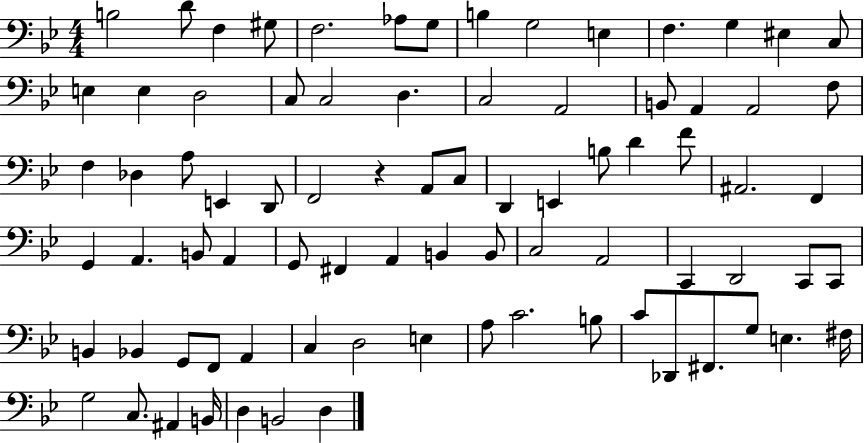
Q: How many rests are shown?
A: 1